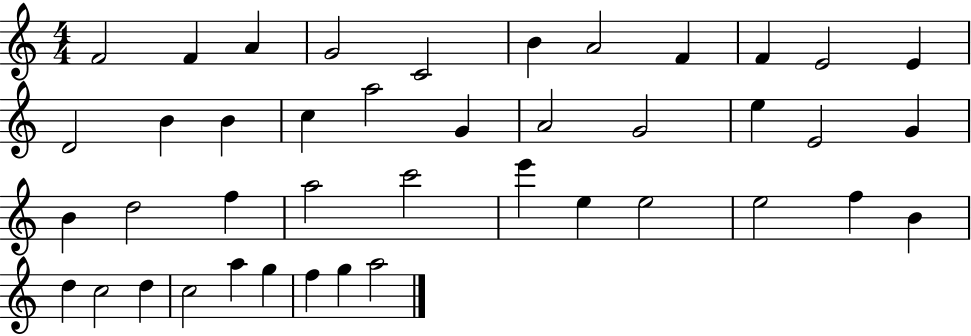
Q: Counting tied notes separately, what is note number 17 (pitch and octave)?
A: G4